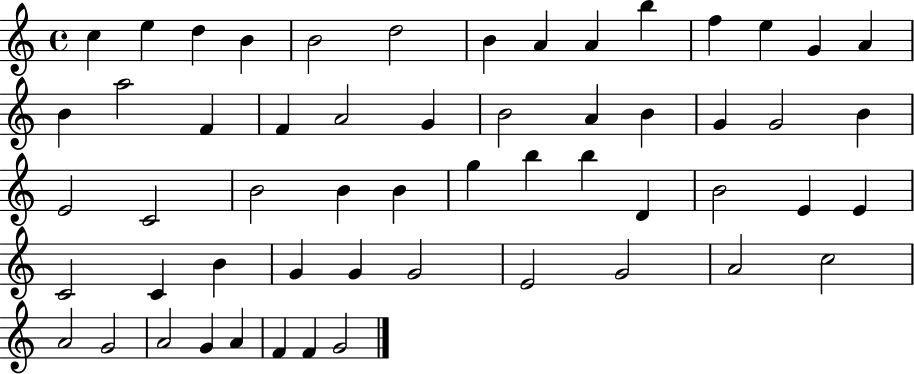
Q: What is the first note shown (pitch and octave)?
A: C5